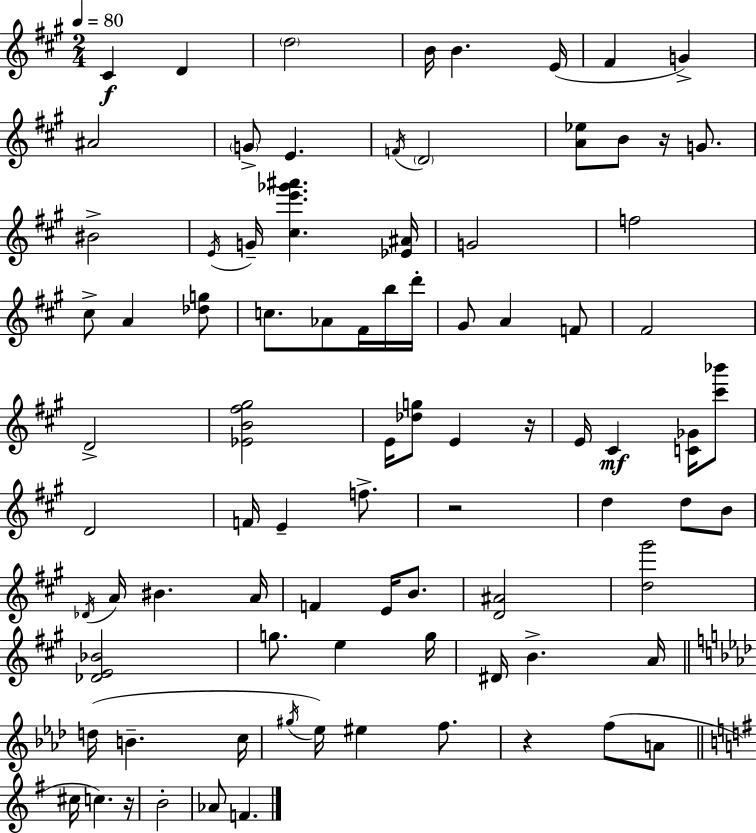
C#4/q D4/q D5/h B4/s B4/q. E4/s F#4/q G4/q A#4/h G4/e E4/q. {F4/s} D4/h [A4,Eb5]/e B4/e R/s G4/e. B#4/h {E4/s} G4/s [C#5,E6,Gb6,A#6]/q. [Eb4,A#4]/s G4/h F5/h C#5/e A4/q [Db5,G5]/e C5/e. Ab4/e F#4/s B5/s D6/s G#4/e A4/q F4/e F#4/h D4/h [Eb4,B4,F#5,G#5]/h E4/s [Db5,G5]/e E4/q R/s E4/s C#4/q [C4,Gb4]/s [C#6,Bb6]/e D4/h F4/s E4/q F5/e. R/h D5/q D5/e B4/e {Db4/s} A4/s B#4/q. A4/s F4/q E4/s B4/e. [D4,A#4]/h [D5,G#6]/h [Db4,E4,Bb4]/h G5/e. E5/q G5/s D#4/s B4/q. A4/s D5/s B4/q. C5/s {G#5/s} Eb5/s E#5/q F5/e. R/q F5/e A4/e C#5/s C5/q. R/s B4/h Ab4/e F4/q.